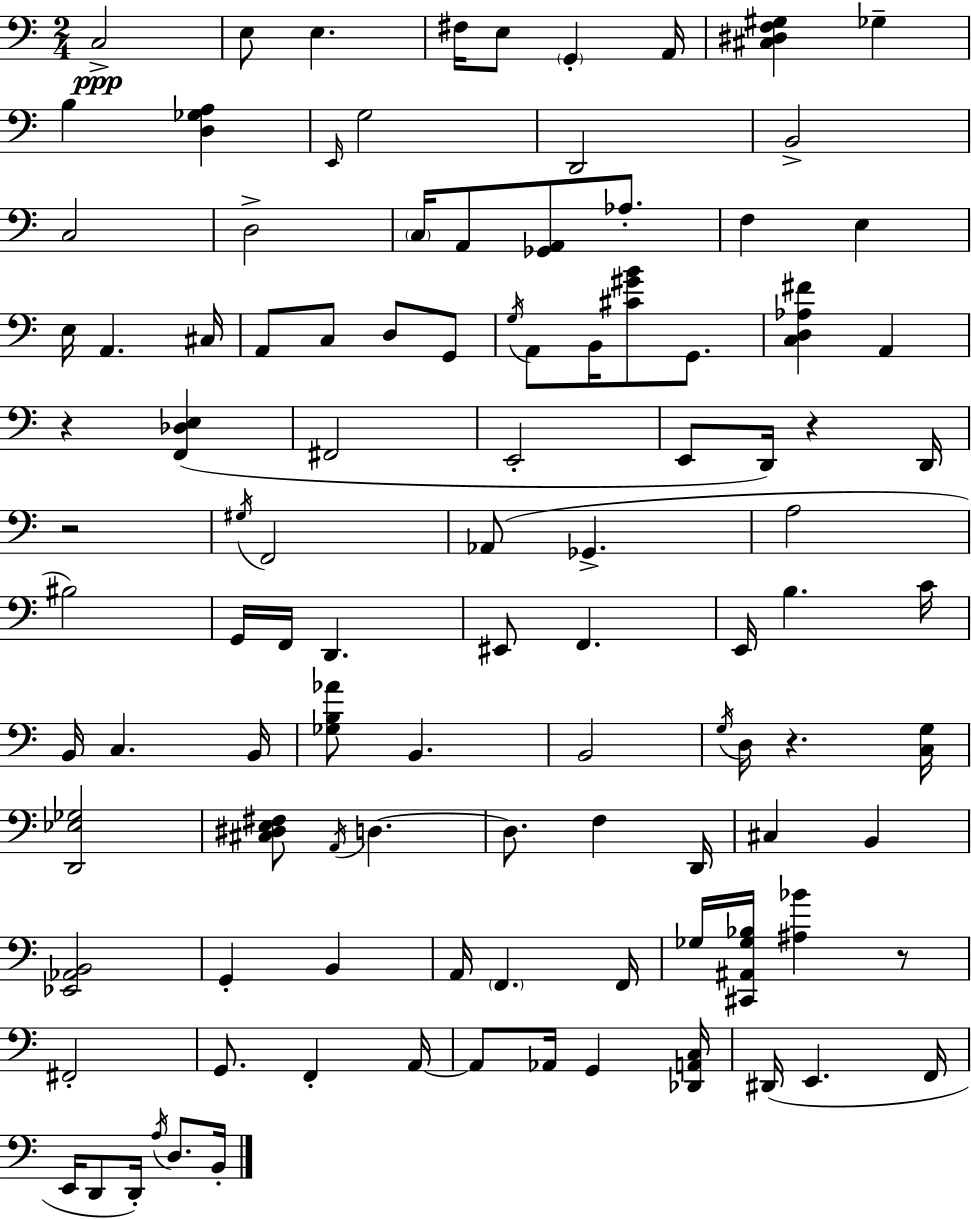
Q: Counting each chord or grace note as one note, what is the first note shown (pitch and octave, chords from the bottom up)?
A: C3